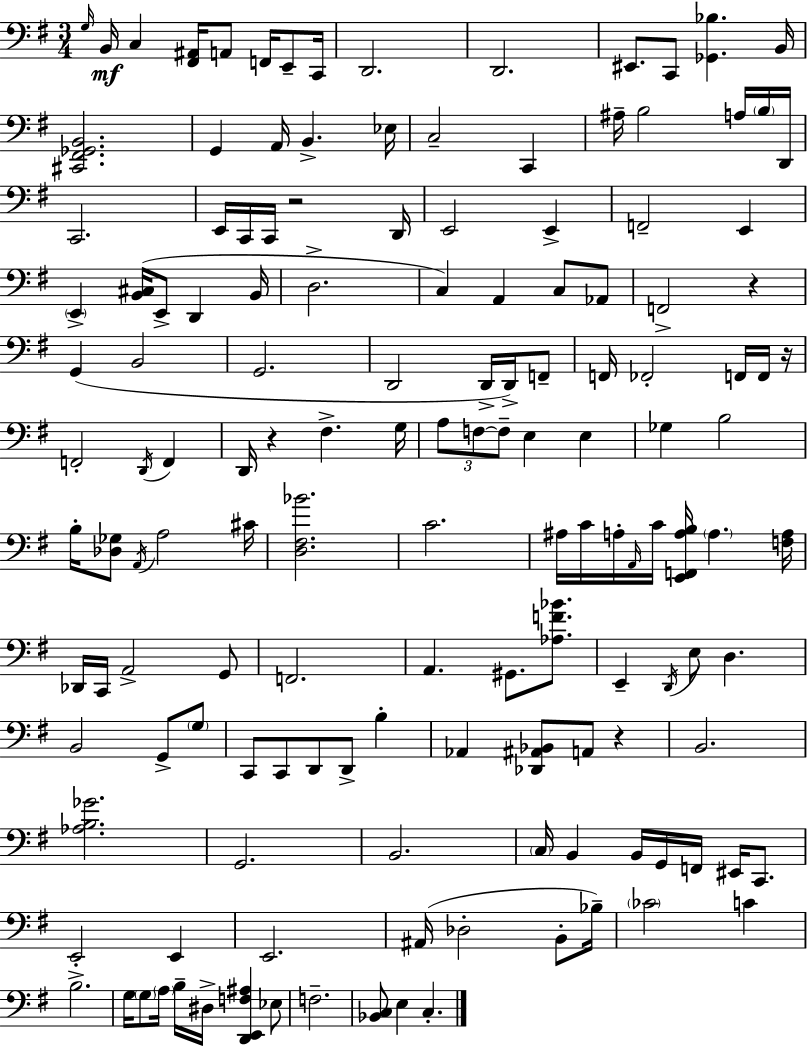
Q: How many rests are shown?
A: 5